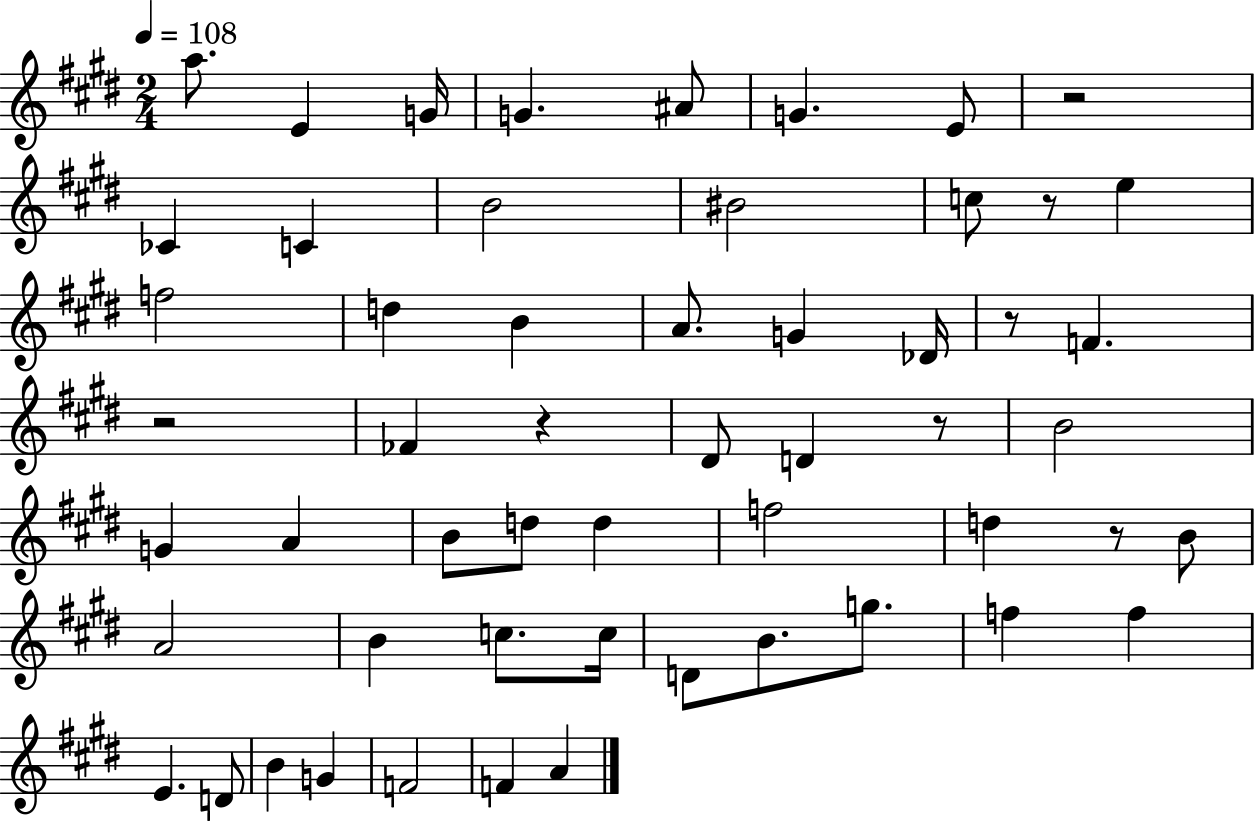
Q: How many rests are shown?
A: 7